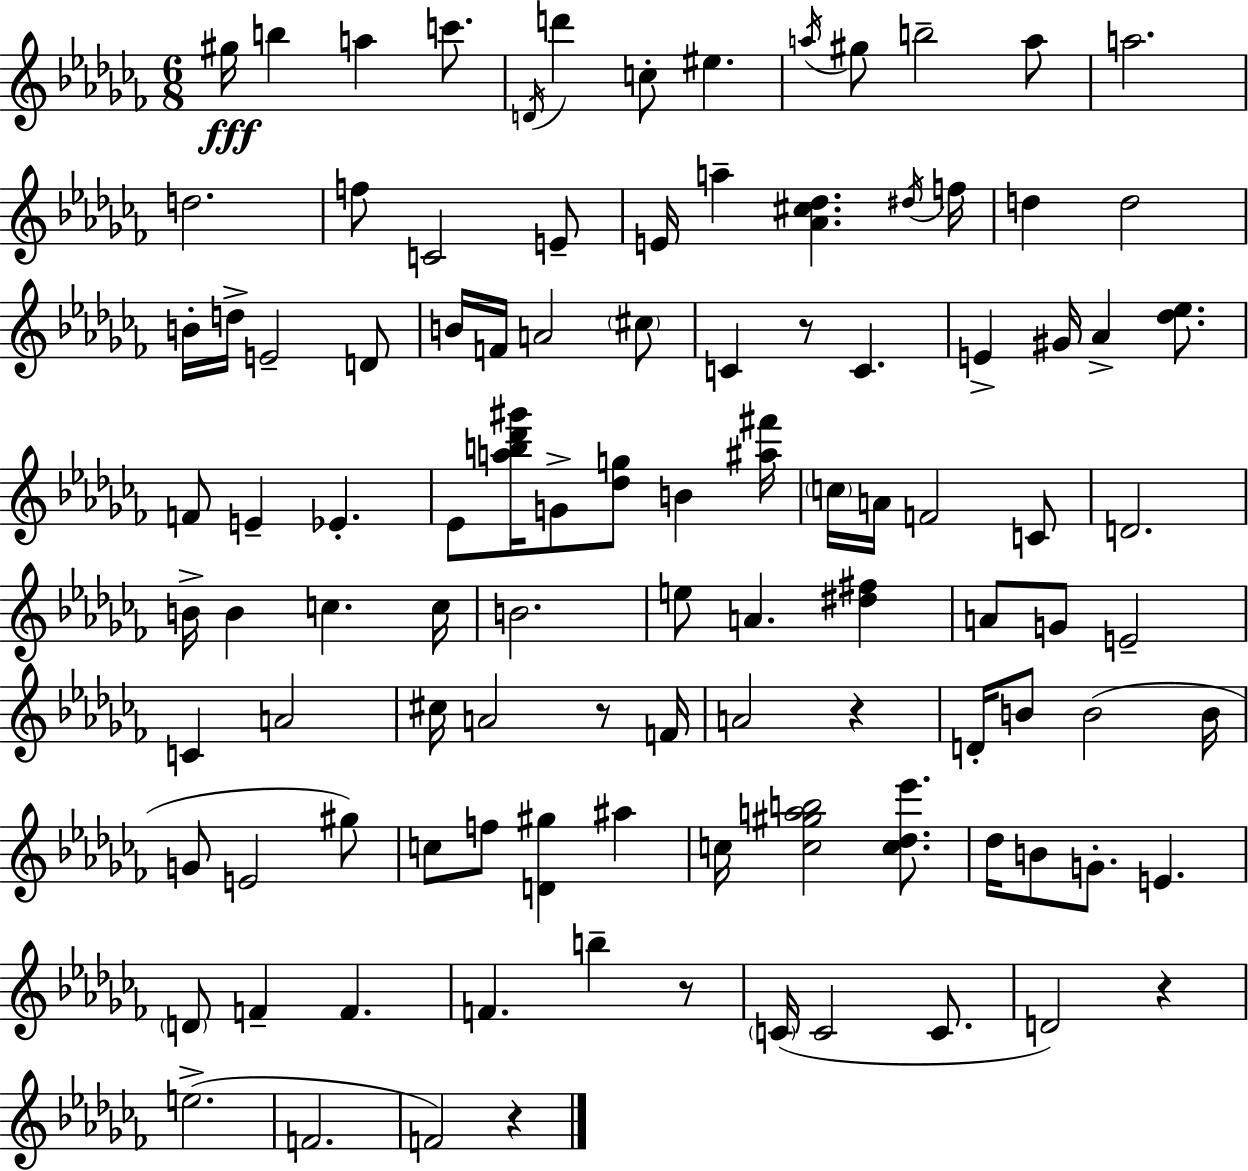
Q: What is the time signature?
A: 6/8